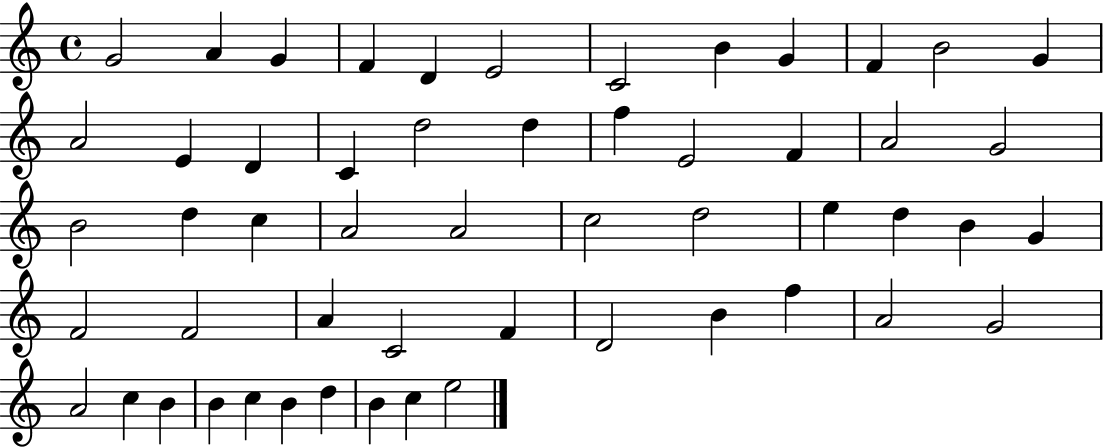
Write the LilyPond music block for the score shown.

{
  \clef treble
  \time 4/4
  \defaultTimeSignature
  \key c \major
  g'2 a'4 g'4 | f'4 d'4 e'2 | c'2 b'4 g'4 | f'4 b'2 g'4 | \break a'2 e'4 d'4 | c'4 d''2 d''4 | f''4 e'2 f'4 | a'2 g'2 | \break b'2 d''4 c''4 | a'2 a'2 | c''2 d''2 | e''4 d''4 b'4 g'4 | \break f'2 f'2 | a'4 c'2 f'4 | d'2 b'4 f''4 | a'2 g'2 | \break a'2 c''4 b'4 | b'4 c''4 b'4 d''4 | b'4 c''4 e''2 | \bar "|."
}